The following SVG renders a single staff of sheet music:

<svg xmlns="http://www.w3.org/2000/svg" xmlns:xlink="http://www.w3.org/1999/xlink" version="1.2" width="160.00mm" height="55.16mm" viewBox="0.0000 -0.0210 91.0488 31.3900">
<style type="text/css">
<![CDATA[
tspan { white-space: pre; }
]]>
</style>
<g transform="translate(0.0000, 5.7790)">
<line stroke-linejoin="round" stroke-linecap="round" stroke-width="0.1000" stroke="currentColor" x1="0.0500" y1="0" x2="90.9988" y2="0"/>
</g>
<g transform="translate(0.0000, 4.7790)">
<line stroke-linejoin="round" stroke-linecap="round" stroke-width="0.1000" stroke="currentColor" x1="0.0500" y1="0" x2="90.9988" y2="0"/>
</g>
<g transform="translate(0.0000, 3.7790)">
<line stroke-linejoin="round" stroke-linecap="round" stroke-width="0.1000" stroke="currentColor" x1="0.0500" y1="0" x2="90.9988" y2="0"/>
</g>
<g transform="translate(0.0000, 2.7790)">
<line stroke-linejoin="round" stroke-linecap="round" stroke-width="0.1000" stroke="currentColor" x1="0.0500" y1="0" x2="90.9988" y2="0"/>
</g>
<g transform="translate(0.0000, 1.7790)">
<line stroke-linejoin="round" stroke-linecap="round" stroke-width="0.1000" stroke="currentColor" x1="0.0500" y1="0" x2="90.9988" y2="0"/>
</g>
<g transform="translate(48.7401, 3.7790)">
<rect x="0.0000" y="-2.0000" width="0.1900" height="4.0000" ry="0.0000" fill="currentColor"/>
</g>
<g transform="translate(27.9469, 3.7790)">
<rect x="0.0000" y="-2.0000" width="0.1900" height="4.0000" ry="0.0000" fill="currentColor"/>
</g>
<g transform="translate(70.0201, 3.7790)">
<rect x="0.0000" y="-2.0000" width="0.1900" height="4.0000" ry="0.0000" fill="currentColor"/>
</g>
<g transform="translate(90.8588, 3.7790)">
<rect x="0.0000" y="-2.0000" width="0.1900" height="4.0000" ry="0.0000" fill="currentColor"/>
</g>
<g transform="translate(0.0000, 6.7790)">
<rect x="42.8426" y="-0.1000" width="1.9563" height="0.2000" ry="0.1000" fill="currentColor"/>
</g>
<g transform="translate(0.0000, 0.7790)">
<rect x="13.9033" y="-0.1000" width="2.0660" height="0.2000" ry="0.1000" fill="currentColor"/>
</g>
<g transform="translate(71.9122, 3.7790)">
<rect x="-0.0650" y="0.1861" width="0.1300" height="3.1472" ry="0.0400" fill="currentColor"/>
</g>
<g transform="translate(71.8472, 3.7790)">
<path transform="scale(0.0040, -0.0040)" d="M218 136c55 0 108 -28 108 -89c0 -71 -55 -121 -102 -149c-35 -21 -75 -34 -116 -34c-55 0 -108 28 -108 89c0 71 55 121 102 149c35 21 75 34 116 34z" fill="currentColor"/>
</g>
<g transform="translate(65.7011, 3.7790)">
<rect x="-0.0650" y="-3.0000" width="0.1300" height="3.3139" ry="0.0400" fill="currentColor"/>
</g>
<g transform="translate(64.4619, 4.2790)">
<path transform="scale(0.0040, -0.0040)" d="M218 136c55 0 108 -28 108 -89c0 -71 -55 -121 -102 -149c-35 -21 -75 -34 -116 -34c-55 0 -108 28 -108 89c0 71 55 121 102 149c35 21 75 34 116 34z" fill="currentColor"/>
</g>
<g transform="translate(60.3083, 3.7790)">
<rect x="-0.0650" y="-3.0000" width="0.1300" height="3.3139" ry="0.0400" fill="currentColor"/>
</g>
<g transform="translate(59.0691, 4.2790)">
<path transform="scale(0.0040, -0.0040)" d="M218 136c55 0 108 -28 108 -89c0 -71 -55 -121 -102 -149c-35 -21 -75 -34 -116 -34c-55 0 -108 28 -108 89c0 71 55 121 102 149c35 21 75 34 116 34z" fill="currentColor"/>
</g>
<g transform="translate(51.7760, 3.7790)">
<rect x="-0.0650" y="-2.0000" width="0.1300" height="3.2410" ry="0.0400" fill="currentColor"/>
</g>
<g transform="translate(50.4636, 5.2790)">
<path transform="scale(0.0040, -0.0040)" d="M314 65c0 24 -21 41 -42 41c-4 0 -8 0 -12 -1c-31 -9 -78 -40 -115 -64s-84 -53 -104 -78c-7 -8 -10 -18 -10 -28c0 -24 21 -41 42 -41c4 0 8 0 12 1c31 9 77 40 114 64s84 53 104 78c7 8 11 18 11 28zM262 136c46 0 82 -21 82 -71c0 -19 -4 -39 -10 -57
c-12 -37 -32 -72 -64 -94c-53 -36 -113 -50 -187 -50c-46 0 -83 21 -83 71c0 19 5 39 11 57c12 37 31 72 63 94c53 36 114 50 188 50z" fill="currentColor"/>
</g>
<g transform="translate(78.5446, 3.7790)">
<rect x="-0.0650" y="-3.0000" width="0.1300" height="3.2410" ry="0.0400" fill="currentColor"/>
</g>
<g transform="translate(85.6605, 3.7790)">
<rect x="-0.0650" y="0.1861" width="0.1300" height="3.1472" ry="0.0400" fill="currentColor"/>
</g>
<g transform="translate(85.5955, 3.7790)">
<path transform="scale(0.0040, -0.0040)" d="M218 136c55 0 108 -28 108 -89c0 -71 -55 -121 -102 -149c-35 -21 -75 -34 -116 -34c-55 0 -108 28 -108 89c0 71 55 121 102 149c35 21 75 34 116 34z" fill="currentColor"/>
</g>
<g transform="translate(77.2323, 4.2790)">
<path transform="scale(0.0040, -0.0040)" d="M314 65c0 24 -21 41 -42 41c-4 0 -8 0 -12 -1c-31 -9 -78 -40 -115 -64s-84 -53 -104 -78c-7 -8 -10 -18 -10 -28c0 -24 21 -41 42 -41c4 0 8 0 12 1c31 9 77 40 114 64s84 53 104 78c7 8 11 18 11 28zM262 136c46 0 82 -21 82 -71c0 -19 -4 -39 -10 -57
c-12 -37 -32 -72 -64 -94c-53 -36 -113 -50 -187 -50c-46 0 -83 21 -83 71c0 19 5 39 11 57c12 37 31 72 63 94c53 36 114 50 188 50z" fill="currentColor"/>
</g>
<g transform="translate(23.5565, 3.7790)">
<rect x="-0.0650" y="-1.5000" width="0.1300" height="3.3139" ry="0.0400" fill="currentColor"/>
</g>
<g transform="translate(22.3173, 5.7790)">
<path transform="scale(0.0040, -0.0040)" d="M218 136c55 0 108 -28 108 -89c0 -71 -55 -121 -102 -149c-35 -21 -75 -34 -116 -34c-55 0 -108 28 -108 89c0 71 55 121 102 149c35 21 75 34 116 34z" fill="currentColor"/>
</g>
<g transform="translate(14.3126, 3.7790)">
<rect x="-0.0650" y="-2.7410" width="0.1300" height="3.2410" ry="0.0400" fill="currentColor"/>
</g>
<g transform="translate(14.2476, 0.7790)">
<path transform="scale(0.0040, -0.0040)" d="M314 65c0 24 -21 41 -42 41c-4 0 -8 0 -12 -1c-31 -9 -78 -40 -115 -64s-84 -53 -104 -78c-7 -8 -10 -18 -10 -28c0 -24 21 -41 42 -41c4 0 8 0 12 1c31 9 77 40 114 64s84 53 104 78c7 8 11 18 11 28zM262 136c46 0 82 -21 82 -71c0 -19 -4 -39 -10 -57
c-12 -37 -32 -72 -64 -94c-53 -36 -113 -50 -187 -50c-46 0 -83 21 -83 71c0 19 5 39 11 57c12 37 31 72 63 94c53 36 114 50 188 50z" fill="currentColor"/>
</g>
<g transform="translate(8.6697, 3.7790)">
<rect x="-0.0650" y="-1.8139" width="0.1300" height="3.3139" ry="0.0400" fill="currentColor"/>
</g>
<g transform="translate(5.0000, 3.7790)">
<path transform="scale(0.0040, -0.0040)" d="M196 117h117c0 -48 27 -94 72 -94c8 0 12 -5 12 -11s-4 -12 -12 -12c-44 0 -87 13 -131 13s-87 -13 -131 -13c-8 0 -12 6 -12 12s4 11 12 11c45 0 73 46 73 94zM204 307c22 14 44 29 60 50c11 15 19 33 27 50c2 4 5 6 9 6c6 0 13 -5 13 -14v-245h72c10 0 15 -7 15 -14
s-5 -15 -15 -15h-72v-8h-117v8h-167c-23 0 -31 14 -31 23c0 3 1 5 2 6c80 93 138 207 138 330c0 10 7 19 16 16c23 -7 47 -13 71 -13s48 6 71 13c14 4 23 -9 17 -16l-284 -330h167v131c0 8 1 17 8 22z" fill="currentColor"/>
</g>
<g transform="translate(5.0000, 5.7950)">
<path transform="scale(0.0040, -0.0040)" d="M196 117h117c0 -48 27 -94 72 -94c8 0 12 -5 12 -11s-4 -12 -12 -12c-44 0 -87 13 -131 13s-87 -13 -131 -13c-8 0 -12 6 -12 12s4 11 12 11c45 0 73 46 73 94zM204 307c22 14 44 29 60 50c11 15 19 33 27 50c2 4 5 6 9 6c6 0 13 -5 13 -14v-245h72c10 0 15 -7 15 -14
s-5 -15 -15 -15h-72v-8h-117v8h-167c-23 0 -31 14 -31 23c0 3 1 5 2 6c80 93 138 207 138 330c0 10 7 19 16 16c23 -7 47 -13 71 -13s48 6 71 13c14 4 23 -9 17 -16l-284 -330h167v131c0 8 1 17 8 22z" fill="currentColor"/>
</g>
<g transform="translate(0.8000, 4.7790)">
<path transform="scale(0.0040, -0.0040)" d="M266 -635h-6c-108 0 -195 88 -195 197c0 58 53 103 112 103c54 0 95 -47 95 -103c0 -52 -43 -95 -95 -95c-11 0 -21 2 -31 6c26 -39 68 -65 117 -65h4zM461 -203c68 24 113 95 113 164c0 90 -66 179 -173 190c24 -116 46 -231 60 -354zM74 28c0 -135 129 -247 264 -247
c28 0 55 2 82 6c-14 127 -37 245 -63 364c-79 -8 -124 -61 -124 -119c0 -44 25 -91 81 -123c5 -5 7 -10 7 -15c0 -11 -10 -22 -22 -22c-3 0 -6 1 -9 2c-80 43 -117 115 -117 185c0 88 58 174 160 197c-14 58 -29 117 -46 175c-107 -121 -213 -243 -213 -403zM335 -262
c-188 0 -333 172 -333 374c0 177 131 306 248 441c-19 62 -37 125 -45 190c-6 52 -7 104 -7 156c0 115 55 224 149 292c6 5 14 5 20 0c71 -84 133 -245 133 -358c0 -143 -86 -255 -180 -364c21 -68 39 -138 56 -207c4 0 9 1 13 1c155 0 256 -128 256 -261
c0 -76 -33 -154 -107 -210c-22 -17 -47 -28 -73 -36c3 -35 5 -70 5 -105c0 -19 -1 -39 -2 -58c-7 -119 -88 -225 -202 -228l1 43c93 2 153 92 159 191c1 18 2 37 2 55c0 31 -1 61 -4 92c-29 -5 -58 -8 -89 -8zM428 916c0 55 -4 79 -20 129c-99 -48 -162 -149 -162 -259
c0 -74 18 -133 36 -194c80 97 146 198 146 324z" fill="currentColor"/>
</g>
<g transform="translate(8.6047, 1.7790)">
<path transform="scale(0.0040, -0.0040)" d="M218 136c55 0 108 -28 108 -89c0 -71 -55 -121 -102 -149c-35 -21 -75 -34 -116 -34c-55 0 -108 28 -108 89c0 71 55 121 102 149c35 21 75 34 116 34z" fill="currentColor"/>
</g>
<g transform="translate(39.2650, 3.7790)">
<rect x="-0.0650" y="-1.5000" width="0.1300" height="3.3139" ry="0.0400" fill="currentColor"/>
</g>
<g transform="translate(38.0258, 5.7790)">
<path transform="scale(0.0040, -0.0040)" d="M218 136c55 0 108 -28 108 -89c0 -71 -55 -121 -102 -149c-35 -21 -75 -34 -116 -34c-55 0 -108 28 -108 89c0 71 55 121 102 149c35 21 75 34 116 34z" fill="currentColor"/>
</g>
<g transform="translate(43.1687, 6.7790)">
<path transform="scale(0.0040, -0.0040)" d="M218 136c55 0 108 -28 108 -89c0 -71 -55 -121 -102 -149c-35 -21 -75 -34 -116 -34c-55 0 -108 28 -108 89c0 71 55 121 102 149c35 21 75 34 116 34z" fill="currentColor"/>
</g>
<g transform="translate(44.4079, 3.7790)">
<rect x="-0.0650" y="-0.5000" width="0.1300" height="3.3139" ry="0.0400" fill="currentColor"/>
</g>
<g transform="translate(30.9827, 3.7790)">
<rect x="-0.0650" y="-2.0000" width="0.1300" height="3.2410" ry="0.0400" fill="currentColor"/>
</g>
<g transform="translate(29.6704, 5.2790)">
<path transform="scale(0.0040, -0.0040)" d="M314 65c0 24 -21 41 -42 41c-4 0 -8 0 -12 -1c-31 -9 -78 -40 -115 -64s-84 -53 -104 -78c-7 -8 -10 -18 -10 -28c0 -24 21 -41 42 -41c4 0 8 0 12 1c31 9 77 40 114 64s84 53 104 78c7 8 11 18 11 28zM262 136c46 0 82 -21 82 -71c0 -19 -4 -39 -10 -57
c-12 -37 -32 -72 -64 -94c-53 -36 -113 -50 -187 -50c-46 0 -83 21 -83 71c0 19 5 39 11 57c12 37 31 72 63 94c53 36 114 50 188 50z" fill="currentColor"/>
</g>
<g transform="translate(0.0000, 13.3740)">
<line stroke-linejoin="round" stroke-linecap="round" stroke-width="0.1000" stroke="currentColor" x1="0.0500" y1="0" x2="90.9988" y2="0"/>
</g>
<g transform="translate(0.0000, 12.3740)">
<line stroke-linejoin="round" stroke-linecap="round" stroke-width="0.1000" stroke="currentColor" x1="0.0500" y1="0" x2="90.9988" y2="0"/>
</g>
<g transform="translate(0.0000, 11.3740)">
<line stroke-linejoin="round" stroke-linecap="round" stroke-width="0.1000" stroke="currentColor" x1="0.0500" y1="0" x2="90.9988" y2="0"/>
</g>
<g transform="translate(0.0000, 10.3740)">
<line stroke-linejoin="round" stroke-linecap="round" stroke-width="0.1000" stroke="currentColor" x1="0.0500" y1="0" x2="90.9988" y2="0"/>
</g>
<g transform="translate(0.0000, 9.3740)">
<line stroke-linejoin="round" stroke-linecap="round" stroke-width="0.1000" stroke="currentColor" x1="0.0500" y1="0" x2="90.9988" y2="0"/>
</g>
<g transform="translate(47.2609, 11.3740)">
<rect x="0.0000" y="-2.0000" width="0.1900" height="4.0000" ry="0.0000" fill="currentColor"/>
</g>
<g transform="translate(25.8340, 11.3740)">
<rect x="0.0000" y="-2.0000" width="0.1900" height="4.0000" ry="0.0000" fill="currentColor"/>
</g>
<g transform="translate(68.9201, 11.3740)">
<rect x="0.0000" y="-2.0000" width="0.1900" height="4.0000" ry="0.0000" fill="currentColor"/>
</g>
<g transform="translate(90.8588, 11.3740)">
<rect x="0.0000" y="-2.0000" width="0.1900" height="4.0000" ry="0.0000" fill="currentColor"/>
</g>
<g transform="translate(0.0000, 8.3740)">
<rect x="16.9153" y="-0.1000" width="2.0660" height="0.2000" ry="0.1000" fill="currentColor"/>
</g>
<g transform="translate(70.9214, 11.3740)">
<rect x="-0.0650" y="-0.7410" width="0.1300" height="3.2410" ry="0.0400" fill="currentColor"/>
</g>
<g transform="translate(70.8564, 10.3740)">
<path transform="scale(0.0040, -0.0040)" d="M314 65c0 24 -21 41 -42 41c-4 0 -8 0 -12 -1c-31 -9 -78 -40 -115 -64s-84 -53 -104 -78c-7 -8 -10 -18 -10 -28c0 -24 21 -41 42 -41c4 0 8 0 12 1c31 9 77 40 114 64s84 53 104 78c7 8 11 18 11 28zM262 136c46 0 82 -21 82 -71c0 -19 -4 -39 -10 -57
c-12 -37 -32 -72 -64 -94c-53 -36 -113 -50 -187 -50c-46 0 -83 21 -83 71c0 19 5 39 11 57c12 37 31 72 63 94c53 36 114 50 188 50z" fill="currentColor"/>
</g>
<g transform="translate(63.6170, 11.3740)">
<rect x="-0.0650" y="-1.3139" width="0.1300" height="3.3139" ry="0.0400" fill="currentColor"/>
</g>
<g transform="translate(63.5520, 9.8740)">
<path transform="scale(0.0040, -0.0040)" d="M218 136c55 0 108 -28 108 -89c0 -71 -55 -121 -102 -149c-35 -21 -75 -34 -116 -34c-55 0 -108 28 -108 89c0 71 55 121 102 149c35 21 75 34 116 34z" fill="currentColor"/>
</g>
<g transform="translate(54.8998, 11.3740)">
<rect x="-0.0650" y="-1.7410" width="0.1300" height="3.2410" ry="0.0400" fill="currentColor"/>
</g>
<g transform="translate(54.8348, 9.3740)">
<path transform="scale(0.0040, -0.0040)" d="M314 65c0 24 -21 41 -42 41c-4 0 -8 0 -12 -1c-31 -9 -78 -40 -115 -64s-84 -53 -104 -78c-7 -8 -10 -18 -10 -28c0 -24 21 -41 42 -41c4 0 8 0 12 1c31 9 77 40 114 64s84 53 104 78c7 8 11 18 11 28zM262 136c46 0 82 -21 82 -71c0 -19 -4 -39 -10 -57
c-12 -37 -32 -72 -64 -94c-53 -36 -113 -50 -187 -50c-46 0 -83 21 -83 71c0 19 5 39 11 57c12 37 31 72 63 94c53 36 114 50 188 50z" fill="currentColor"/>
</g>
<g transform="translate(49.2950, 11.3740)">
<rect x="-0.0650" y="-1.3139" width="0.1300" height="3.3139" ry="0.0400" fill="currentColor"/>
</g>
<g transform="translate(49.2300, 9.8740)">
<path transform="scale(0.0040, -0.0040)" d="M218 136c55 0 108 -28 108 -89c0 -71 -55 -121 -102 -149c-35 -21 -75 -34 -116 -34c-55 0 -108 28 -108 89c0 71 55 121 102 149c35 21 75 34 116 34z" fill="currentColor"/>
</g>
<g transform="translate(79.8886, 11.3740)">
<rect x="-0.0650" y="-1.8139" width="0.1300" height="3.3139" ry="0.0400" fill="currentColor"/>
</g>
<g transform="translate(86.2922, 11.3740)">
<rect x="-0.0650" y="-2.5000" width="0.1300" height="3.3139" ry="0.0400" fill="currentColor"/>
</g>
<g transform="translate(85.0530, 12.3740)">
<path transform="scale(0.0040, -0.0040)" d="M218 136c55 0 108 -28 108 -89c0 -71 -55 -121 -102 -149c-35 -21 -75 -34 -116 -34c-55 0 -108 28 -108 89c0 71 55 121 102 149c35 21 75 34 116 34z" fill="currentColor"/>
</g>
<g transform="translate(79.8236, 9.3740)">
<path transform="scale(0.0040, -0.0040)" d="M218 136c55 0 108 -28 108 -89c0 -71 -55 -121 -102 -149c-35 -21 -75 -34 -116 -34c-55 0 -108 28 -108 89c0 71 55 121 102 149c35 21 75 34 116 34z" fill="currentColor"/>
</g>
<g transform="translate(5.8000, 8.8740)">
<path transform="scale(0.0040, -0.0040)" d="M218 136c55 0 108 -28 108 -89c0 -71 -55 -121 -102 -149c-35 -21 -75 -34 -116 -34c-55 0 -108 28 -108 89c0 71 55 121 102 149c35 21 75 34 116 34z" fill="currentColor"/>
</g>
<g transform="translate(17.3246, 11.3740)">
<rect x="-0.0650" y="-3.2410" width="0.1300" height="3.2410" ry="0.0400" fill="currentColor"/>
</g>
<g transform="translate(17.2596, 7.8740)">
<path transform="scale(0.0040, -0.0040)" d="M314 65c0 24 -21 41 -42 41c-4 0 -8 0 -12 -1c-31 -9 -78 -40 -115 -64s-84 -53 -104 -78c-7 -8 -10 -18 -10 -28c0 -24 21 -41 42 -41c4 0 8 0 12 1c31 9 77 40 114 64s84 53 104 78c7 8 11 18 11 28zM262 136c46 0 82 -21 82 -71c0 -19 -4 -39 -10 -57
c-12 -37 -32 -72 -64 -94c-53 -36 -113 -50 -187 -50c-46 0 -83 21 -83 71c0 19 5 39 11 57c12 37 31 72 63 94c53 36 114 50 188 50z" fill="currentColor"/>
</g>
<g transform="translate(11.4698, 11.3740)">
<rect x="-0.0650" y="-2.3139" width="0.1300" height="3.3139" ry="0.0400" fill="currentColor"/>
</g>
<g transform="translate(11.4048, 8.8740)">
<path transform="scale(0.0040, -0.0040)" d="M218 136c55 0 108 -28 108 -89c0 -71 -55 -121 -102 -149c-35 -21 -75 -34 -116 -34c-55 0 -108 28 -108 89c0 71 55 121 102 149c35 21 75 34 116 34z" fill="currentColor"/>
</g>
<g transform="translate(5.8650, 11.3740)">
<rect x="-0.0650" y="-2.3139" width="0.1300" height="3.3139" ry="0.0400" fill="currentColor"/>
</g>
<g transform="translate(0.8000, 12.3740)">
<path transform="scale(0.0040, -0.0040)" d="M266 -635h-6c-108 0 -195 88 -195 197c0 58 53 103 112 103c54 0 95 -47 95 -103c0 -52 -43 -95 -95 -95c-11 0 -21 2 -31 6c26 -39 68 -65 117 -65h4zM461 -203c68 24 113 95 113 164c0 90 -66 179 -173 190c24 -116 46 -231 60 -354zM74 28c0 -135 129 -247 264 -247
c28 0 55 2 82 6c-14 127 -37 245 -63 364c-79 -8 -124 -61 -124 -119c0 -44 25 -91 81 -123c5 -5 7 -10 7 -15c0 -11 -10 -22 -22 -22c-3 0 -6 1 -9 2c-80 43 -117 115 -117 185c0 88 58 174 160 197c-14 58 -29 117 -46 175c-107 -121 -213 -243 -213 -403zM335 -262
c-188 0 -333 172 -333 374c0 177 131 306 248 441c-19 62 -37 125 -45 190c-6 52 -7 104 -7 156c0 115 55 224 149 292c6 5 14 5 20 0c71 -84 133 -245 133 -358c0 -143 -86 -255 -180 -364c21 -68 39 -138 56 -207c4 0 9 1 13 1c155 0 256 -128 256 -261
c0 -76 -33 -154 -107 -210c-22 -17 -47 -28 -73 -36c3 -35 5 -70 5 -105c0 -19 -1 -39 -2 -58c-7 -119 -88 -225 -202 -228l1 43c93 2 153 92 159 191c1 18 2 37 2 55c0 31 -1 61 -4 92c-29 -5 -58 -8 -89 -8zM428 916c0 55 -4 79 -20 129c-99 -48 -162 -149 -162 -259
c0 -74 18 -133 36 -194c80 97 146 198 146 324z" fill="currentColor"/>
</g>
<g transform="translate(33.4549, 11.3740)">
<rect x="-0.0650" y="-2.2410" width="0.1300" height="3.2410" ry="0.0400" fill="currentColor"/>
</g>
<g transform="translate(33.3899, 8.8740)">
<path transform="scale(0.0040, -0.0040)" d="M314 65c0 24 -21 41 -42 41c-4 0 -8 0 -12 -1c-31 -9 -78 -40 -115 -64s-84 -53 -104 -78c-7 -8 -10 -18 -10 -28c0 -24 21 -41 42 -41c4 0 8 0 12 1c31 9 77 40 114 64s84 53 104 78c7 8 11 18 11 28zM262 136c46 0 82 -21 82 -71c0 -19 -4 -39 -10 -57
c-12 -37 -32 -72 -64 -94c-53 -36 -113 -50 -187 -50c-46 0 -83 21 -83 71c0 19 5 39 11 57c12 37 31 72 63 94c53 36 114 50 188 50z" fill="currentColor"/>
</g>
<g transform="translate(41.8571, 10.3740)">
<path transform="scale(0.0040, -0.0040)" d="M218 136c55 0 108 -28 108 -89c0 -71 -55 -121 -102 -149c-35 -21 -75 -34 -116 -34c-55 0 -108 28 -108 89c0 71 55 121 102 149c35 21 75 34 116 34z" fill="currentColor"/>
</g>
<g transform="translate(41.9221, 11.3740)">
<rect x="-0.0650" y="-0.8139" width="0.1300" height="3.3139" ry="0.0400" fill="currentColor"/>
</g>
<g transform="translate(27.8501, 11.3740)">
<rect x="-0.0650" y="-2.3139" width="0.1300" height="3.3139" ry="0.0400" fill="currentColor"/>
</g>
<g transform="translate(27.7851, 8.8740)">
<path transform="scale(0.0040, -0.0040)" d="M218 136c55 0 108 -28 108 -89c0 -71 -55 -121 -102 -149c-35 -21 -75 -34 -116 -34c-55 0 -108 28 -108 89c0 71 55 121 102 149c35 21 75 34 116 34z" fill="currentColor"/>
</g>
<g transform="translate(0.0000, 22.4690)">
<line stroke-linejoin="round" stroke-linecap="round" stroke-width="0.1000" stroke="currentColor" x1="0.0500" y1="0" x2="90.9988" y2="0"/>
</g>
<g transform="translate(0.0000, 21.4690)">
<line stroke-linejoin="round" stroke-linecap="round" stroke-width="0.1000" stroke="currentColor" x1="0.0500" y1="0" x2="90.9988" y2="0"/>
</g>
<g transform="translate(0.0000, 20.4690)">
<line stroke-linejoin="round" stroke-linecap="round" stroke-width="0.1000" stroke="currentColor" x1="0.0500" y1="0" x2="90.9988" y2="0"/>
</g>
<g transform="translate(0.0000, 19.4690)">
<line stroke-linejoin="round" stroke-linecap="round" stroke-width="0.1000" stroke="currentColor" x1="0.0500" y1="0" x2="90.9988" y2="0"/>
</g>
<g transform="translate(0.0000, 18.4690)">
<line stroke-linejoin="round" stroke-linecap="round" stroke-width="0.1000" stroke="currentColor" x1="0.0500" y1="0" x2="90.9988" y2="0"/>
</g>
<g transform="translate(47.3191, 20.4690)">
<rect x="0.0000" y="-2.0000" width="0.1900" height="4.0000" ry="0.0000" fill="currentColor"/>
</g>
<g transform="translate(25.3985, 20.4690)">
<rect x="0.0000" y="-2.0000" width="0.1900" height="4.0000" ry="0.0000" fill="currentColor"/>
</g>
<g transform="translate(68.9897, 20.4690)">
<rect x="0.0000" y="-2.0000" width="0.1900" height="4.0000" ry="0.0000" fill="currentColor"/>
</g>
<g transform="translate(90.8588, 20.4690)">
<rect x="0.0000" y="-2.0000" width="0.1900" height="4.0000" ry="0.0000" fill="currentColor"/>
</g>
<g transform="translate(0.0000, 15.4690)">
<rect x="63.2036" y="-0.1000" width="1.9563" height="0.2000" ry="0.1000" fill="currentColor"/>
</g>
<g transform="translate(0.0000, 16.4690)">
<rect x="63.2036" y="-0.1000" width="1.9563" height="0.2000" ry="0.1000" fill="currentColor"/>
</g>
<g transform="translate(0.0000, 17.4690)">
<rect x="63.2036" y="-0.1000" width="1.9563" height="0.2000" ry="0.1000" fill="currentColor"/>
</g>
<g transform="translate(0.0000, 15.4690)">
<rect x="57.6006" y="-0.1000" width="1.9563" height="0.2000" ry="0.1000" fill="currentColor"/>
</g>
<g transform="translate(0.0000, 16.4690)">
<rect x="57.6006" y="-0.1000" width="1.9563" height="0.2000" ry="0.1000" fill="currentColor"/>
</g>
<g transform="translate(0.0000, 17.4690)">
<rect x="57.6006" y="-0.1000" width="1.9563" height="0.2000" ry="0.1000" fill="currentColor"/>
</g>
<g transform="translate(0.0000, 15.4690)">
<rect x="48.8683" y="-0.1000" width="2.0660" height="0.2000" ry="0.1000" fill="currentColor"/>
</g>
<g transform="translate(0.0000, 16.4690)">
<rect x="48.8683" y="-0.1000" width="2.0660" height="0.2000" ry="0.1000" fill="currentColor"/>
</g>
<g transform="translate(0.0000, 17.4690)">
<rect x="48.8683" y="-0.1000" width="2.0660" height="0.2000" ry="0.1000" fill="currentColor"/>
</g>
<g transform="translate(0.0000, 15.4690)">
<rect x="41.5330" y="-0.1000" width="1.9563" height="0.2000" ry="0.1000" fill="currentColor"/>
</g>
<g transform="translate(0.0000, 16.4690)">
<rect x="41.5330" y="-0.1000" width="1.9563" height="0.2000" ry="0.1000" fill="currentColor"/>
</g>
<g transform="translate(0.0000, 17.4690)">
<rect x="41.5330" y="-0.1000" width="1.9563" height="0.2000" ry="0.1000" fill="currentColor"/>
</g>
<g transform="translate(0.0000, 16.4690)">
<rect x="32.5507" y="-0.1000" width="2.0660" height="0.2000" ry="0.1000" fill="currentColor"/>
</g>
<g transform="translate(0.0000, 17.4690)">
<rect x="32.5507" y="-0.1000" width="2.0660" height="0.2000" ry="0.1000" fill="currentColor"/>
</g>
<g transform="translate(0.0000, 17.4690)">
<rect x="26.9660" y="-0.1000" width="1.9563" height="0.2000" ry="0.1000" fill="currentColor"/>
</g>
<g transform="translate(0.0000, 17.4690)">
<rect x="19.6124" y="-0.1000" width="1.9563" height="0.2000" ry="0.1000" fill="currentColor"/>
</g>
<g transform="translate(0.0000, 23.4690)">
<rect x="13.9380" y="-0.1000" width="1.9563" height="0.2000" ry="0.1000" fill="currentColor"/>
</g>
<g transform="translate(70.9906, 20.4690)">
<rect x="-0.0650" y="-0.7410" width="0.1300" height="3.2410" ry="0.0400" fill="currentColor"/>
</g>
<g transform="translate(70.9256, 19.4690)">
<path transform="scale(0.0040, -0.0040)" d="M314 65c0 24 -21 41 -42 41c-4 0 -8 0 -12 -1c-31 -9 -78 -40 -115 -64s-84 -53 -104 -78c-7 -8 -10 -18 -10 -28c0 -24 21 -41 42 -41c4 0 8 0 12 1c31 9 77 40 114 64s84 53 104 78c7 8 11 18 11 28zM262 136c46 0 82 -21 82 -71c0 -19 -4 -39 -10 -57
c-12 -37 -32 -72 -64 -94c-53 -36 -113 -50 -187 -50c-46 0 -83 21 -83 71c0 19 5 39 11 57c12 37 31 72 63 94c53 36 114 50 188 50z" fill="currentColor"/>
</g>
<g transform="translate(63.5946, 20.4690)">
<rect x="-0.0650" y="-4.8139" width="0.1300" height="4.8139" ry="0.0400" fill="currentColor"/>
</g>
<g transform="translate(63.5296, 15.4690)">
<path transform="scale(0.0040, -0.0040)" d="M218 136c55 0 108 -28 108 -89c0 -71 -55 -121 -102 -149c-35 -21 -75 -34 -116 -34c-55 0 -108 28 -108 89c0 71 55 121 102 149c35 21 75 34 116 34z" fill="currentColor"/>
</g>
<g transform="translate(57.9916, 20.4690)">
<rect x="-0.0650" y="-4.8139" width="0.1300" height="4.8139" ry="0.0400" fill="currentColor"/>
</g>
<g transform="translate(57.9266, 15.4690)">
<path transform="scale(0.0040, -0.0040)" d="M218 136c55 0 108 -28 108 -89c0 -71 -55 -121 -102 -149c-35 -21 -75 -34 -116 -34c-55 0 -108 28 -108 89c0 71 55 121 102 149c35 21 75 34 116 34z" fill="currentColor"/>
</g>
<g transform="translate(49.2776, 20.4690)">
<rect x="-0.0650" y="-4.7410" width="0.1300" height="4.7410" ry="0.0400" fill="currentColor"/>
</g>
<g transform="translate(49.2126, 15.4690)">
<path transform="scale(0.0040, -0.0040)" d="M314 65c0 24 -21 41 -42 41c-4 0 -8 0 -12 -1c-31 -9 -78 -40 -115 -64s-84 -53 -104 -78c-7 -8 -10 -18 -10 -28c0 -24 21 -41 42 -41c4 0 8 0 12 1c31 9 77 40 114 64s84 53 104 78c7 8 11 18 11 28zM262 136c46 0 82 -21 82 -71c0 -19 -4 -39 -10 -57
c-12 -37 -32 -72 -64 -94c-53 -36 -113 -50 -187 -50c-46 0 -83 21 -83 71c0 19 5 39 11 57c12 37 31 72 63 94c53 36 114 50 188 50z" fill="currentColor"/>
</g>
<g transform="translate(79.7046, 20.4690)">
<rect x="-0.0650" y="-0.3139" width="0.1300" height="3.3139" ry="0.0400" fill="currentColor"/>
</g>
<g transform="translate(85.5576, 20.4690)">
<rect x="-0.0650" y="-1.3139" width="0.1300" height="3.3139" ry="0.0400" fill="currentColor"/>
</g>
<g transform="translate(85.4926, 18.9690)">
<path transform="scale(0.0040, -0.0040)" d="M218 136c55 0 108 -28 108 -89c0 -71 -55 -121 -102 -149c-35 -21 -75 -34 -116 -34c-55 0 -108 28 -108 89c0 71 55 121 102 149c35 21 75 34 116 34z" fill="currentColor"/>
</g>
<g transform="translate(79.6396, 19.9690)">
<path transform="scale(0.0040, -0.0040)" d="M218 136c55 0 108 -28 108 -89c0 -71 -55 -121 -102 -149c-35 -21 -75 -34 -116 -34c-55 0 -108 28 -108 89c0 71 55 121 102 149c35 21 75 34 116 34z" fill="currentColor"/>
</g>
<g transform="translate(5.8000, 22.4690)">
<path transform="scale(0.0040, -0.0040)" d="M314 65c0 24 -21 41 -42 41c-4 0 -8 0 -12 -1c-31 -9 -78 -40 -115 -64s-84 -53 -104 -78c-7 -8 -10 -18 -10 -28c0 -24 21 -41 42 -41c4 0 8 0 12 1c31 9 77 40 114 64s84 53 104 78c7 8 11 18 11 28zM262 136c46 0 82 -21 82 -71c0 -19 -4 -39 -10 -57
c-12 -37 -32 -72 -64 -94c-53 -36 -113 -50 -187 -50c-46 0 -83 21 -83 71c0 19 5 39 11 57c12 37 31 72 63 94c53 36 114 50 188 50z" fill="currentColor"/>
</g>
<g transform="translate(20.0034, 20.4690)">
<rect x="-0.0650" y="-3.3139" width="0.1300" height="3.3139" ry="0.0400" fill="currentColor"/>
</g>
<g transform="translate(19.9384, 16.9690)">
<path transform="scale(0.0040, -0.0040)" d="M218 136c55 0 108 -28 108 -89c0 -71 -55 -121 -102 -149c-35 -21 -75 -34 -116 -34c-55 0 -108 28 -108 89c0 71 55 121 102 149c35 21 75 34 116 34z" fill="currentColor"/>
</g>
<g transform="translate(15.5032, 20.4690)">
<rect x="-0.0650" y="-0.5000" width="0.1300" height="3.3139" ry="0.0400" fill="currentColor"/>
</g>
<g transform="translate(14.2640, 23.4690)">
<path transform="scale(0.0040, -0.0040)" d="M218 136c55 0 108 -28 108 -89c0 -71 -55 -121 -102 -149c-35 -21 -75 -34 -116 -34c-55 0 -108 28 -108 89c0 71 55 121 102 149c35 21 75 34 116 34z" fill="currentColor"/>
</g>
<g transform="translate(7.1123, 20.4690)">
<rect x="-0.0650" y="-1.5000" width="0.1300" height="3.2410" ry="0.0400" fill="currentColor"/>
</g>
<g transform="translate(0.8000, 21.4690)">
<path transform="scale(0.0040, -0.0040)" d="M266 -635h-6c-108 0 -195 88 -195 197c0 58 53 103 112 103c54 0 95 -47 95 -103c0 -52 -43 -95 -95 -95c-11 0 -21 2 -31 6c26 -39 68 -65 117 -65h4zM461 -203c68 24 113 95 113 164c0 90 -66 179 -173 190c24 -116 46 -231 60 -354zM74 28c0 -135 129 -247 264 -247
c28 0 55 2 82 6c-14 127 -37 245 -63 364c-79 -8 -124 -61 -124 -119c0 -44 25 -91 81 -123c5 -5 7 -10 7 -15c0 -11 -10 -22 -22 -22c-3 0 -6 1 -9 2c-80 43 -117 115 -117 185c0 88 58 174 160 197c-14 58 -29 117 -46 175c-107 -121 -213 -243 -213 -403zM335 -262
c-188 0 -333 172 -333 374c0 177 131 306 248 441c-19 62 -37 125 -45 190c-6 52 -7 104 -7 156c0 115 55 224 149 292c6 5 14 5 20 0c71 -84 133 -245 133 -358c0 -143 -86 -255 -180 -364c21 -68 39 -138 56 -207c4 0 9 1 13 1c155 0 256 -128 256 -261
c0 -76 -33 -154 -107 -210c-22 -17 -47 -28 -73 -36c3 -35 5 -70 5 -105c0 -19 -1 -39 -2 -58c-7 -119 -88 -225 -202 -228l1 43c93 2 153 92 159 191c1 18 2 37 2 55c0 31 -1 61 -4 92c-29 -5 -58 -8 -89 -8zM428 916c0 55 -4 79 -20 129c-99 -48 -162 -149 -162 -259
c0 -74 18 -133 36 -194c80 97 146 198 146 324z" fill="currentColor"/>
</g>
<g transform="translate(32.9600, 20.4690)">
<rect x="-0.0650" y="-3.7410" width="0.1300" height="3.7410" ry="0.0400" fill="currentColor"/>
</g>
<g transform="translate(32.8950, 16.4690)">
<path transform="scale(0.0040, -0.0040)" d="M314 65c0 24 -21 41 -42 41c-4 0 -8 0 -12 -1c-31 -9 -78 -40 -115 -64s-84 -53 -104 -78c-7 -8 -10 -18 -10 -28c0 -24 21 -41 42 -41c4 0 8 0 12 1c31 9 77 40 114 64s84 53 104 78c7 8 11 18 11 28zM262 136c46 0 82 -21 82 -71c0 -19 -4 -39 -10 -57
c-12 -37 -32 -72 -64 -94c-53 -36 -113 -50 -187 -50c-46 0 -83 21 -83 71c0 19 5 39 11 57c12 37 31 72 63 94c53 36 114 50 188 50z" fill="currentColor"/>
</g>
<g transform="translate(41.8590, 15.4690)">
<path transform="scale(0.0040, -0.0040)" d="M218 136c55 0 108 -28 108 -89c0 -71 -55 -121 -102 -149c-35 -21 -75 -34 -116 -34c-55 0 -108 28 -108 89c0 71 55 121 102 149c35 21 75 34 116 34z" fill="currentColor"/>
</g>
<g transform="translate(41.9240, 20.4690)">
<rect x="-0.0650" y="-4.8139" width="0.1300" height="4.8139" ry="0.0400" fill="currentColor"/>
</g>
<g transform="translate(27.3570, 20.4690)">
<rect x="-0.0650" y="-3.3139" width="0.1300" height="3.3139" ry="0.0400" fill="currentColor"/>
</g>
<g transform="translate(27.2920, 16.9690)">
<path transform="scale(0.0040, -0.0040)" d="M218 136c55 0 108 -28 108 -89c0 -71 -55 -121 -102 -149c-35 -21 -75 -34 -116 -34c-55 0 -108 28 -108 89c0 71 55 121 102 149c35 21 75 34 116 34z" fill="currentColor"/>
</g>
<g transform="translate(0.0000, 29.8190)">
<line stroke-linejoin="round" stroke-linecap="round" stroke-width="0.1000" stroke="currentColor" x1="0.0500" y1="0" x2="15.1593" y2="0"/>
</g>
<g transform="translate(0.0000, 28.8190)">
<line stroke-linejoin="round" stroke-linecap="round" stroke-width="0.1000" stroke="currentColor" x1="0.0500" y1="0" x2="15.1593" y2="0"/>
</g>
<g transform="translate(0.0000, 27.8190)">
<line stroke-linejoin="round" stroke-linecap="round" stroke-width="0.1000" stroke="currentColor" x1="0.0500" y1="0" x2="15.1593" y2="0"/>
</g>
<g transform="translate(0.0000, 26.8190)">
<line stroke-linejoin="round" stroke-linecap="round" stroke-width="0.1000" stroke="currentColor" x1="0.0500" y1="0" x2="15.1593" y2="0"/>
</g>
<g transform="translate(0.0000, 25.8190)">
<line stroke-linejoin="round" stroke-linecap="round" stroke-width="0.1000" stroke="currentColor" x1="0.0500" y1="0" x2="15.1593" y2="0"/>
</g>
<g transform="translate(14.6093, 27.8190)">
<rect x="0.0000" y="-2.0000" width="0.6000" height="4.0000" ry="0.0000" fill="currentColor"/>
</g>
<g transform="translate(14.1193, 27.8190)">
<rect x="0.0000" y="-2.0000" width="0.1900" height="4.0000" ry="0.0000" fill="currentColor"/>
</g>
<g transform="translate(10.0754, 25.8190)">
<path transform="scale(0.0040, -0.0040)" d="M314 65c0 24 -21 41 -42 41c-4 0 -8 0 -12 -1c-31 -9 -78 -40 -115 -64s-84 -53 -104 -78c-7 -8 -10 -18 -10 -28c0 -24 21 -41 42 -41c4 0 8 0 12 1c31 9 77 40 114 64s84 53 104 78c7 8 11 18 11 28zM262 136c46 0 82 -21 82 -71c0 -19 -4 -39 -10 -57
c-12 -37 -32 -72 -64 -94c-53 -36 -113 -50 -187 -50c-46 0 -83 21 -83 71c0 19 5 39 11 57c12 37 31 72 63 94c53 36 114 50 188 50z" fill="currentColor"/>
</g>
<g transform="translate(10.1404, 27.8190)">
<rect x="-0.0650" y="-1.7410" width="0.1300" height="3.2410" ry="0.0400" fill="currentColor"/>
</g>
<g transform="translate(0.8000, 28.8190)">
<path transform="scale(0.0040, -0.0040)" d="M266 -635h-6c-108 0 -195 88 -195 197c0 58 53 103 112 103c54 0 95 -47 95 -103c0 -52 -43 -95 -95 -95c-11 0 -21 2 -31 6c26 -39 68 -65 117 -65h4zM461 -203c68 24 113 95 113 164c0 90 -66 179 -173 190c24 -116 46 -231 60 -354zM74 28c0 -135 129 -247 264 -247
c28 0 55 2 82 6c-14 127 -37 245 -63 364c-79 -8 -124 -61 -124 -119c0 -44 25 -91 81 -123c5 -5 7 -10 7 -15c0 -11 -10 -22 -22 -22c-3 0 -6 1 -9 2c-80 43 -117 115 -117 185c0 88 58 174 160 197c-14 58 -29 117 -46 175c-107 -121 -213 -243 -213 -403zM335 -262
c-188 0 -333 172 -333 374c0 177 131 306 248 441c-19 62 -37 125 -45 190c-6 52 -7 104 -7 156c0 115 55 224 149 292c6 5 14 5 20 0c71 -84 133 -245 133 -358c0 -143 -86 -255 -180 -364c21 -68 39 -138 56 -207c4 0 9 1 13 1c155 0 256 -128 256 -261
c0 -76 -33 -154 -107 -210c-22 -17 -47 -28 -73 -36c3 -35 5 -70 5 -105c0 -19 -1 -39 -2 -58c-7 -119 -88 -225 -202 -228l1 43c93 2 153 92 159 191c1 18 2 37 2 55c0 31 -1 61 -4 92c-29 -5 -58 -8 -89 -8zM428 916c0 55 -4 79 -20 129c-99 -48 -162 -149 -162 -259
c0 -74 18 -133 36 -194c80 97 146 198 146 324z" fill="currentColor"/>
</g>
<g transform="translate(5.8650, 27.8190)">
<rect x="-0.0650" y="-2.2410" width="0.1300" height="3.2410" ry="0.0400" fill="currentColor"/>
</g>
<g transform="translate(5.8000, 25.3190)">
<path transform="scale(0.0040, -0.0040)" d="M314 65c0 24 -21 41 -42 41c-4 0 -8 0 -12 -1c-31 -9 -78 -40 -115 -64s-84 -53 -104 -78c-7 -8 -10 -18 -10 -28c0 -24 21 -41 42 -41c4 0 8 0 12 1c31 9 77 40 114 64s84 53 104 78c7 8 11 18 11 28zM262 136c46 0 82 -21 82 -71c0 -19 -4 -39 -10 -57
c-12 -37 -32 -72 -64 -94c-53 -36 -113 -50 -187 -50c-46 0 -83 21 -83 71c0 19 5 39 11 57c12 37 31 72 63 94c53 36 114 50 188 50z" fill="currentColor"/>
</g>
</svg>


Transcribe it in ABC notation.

X:1
T:
M:4/4
L:1/8
K:C
f2 a4 E2 | F4 E2 C2 | F4 A2 A2 | B2 A4 B2 |
g2 g2 b4 | g2 g4 d2 | e2 f4 e2 | d4 f2 G2 |
E4 C2 b2 | b2 c'4 e'2 | e'4 e'2 e'2 | d4 c2 e2 |
g4 f4 |]